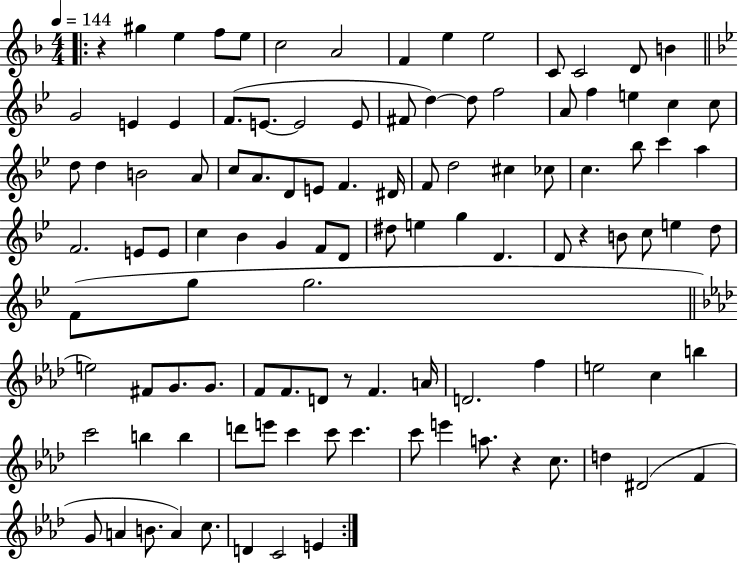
{
  \clef treble
  \numericTimeSignature
  \time 4/4
  \key f \major
  \tempo 4 = 144
  \repeat volta 2 { \bar ".|:" r4 gis''4 e''4 f''8 e''8 | c''2 a'2 | f'4 e''4 e''2 | c'8 c'2 d'8 b'4 | \break \bar "||" \break \key g \minor g'2 e'4 e'4 | f'8.( e'8.~ e'2 e'8 | fis'8 d''4~) d''8 f''2 | a'8 f''4 e''4 c''4 c''8 | \break d''8 d''4 b'2 a'8 | c''8 a'8. d'8 e'8 f'4. dis'16 | f'8 d''2 cis''4 ces''8 | c''4. bes''8 c'''4 a''4 | \break f'2. e'8 e'8 | c''4 bes'4 g'4 f'8 d'8 | dis''8 e''4 g''4 d'4. | d'8 r4 b'8 c''8 e''4 d''8 | \break f'8( g''8 g''2. | \bar "||" \break \key aes \major e''2) fis'8 g'8. g'8. | f'8 f'8. d'8 r8 f'4. a'16 | d'2. f''4 | e''2 c''4 b''4 | \break c'''2 b''4 b''4 | d'''8 e'''8 c'''4 c'''8 c'''4. | c'''8 e'''4 a''8. r4 c''8. | d''4 dis'2( f'4 | \break g'8 a'4 b'8. a'4) c''8. | d'4 c'2 e'4 | }
}